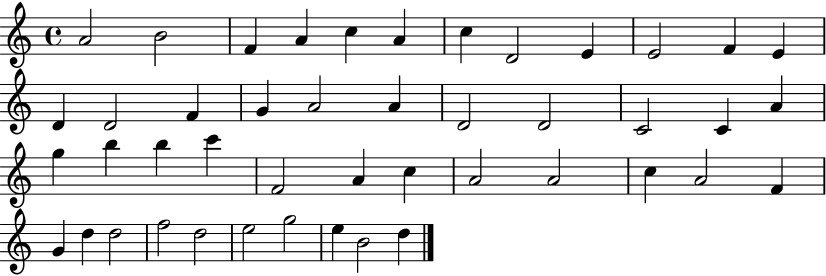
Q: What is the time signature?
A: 4/4